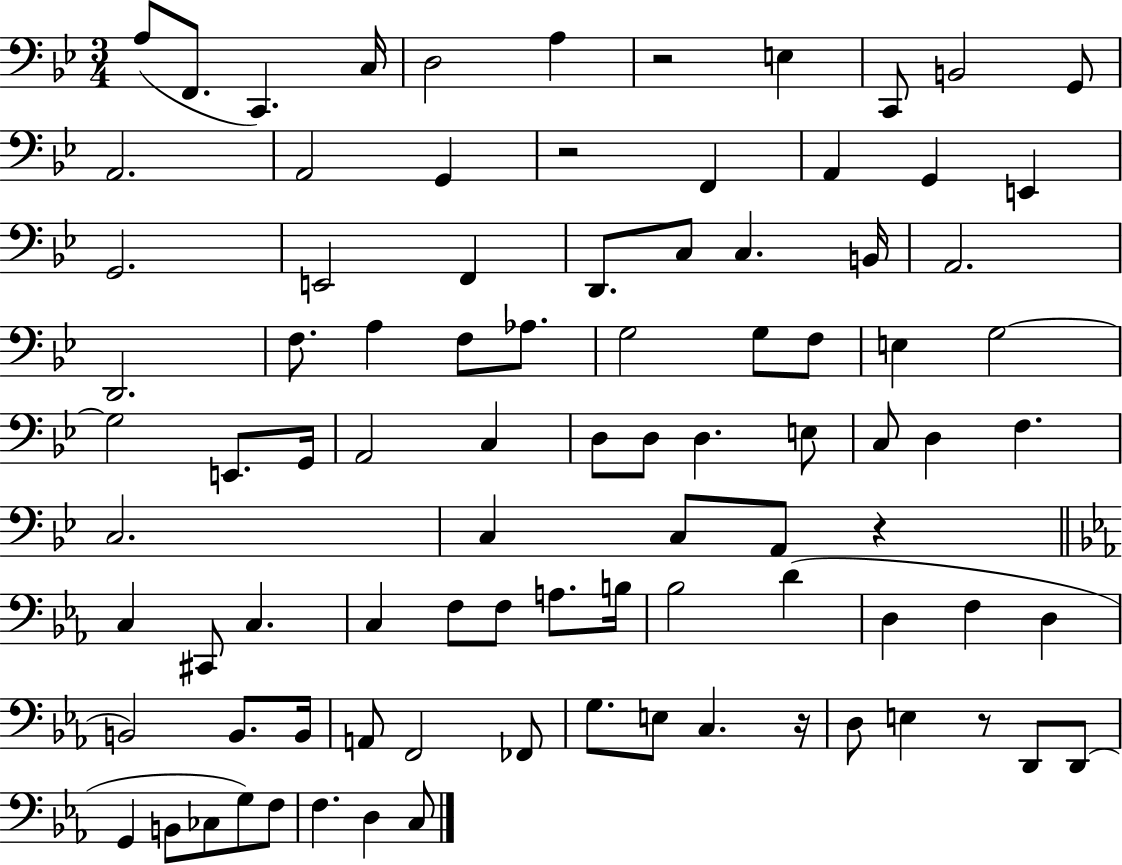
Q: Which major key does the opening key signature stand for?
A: Bb major